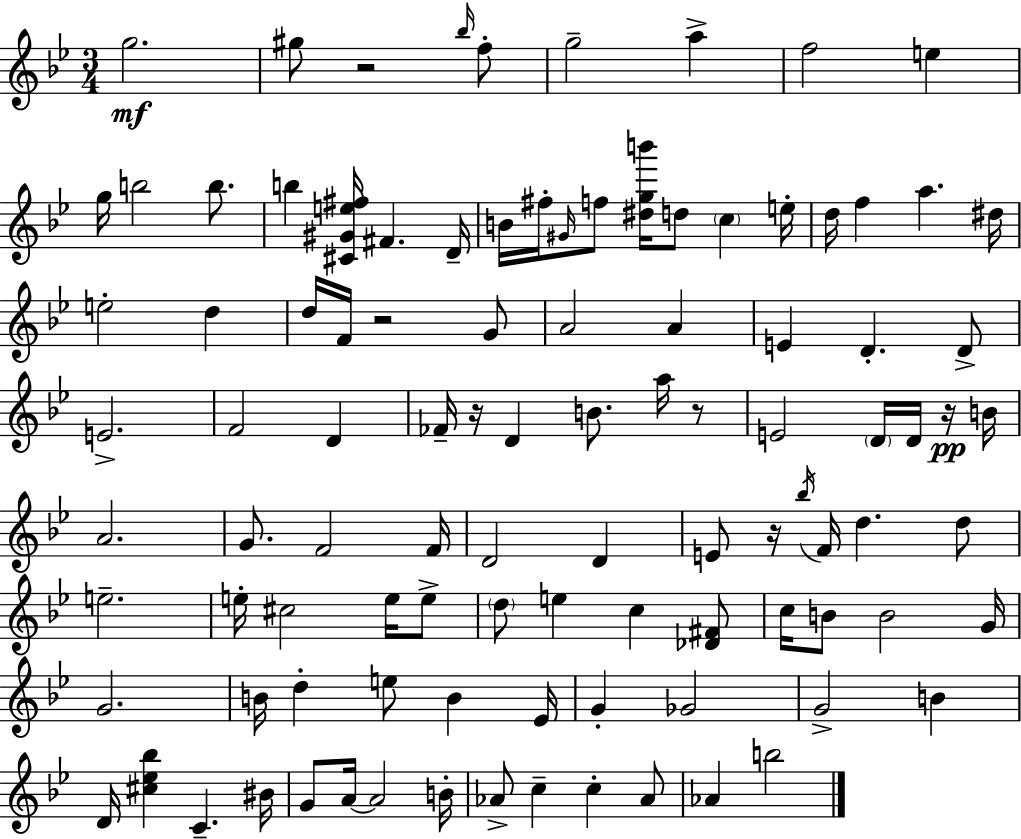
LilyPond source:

{
  \clef treble
  \numericTimeSignature
  \time 3/4
  \key bes \major
  g''2.\mf | gis''8 r2 \grace { bes''16 } f''8-. | g''2-- a''4-> | f''2 e''4 | \break g''16 b''2 b''8. | b''4 <cis' gis' e'' fis''>16 fis'4. d'16-- | b'16 fis''16-. \grace { gis'16 } f''8 <dis'' g'' b'''>16 d''8 \parenthesize c''4 e''16-. | d''16 f''4 a''4. dis''16 | \break e''2-. d''4 | d''16 f'16 r2 g'8 | a'2 a'4 | e'4 d'4.-. d'8-> | \break e'2.-> | f'2 d'4 | fes'16-- r16 d'4 b'8. a''16 r8 | e'2 \parenthesize d'16 d'16 r16\pp b'16 | \break a'2. | g'8. f'2 f'16 | d'2 d'4 | e'8 r16 \acciaccatura { bes''16 } f'16 d''4. d''8 | \break e''2.-- | e''16-. cis''2 e''16 e''8-> | \parenthesize d''8 e''4 c''4 <des' fis'>8 | c''16 b'8 b'2 g'16 | \break g'2. | b'16 d''4-. e''8 b'4 ees'16 | g'4-. ges'2 | g'2-> b'4 | \break d'16 <cis'' ees'' bes''>4 c'4.-- bis'16 | g'8 a'16~ a'2 b'16-. | aes'8-> c''4-- c''4-. aes'8 | aes'4 b''2 | \break \bar "|."
}